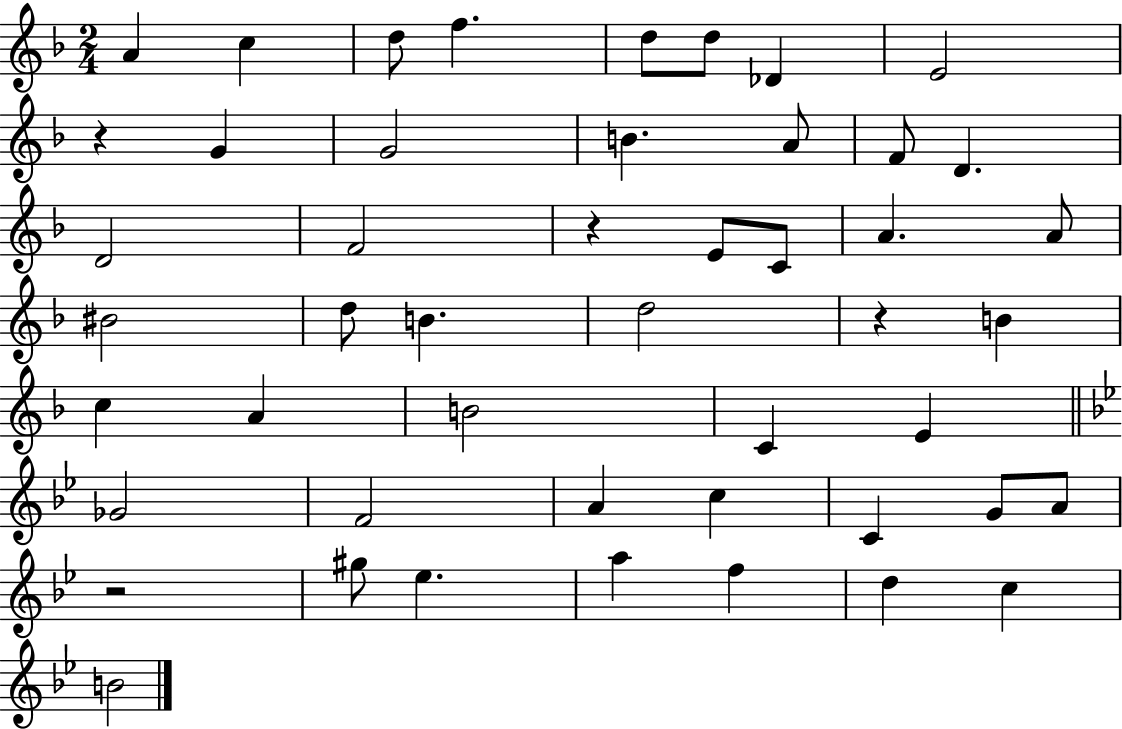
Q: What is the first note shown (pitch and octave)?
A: A4